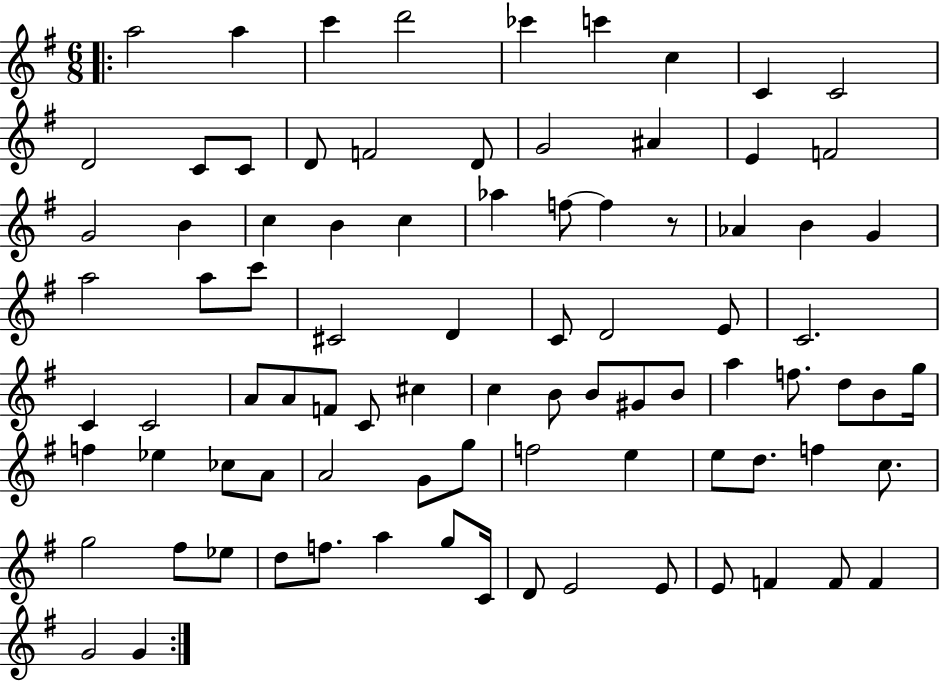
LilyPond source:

{
  \clef treble
  \numericTimeSignature
  \time 6/8
  \key g \major
  \repeat volta 2 { \bar ".|:" a''2 a''4 | c'''4 d'''2 | ces'''4 c'''4 c''4 | c'4 c'2 | \break d'2 c'8 c'8 | d'8 f'2 d'8 | g'2 ais'4 | e'4 f'2 | \break g'2 b'4 | c''4 b'4 c''4 | aes''4 f''8~ f''4 r8 | aes'4 b'4 g'4 | \break a''2 a''8 c'''8 | cis'2 d'4 | c'8 d'2 e'8 | c'2. | \break c'4 c'2 | a'8 a'8 f'8 c'8 cis''4 | c''4 b'8 b'8 gis'8 b'8 | a''4 f''8. d''8 b'8 g''16 | \break f''4 ees''4 ces''8 a'8 | a'2 g'8 g''8 | f''2 e''4 | e''8 d''8. f''4 c''8. | \break g''2 fis''8 ees''8 | d''8 f''8. a''4 g''8 c'16 | d'8 e'2 e'8 | e'8 f'4 f'8 f'4 | \break g'2 g'4 | }
}